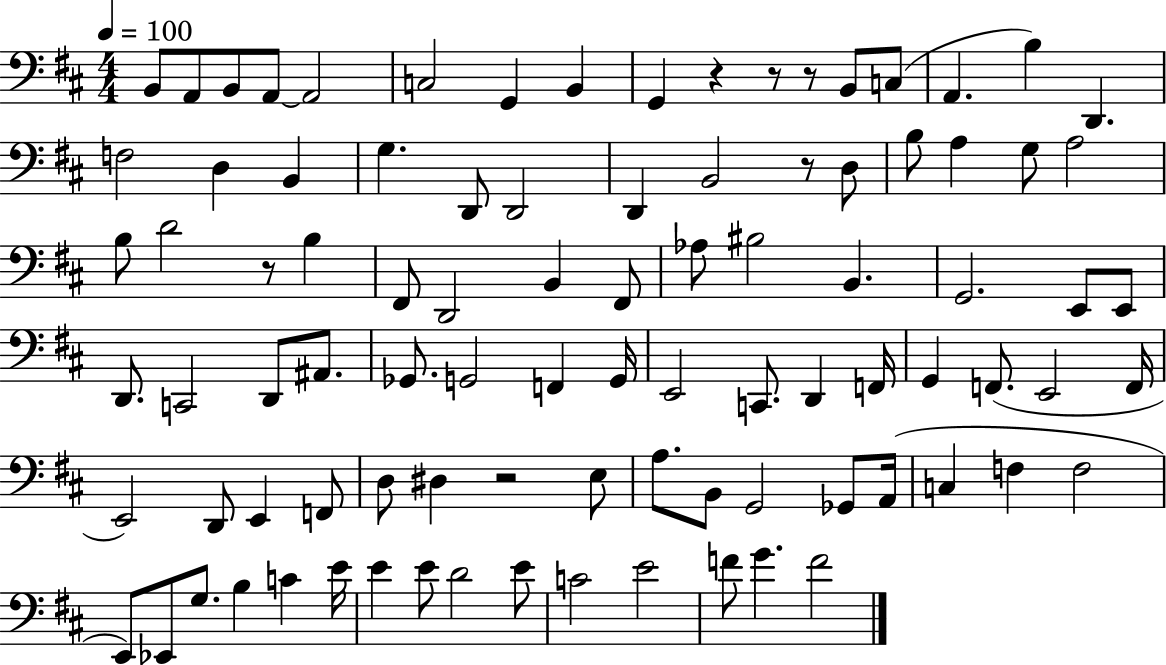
{
  \clef bass
  \numericTimeSignature
  \time 4/4
  \key d \major
  \tempo 4 = 100
  b,8 a,8 b,8 a,8~ a,2 | c2 g,4 b,4 | g,4 r4 r8 r8 b,8 c8( | a,4. b4) d,4. | \break f2 d4 b,4 | g4. d,8 d,2 | d,4 b,2 r8 d8 | b8 a4 g8 a2 | \break b8 d'2 r8 b4 | fis,8 d,2 b,4 fis,8 | aes8 bis2 b,4. | g,2. e,8 e,8 | \break d,8. c,2 d,8 ais,8. | ges,8. g,2 f,4 g,16 | e,2 c,8. d,4 f,16 | g,4 f,8.( e,2 f,16 | \break e,2) d,8 e,4 f,8 | d8 dis4 r2 e8 | a8. b,8 g,2 ges,8 a,16( | c4 f4 f2 | \break e,8) ees,8 g8. b4 c'4 e'16 | e'4 e'8 d'2 e'8 | c'2 e'2 | f'8 g'4. f'2 | \break \bar "|."
}